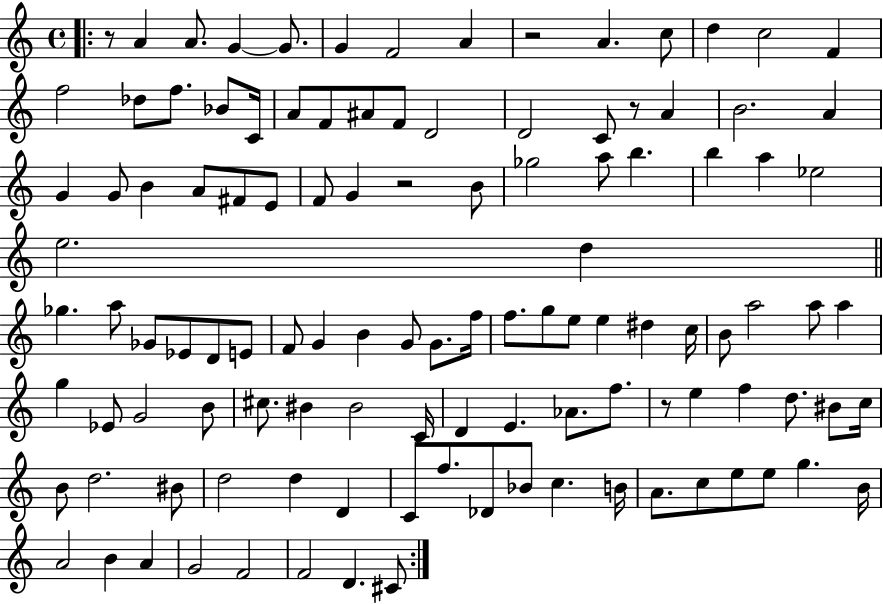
{
  \clef treble
  \time 4/4
  \defaultTimeSignature
  \key c \major
  \repeat volta 2 { \bar ".|:" r8 a'4 a'8. g'4~ g'8. | g'4 f'2 a'4 | r2 a'4. c''8 | d''4 c''2 f'4 | \break f''2 des''8 f''8. bes'8 c'16 | a'8 f'8 ais'8 f'8 d'2 | d'2 c'8 r8 a'4 | b'2. a'4 | \break g'4 g'8 b'4 a'8 fis'8 e'8 | f'8 g'4 r2 b'8 | ges''2 a''8 b''4. | b''4 a''4 ees''2 | \break e''2. d''4 | \bar "||" \break \key c \major ges''4. a''8 ges'8 ees'8 d'8 e'8 | f'8 g'4 b'4 g'8 g'8. f''16 | f''8. g''8 e''8 e''4 dis''4 c''16 | b'8 a''2 a''8 a''4 | \break g''4 ees'8 g'2 b'8 | cis''8. bis'4 bis'2 c'16 | d'4 e'4. aes'8. f''8. | r8 e''4 f''4 d''8. bis'8 c''16 | \break b'8 d''2. bis'8 | d''2 d''4 d'4 | c'8 f''8. des'8 bes'8 c''4. b'16 | a'8. c''8 e''8 e''8 g''4. b'16 | \break a'2 b'4 a'4 | g'2 f'2 | f'2 d'4. cis'8 | }
}